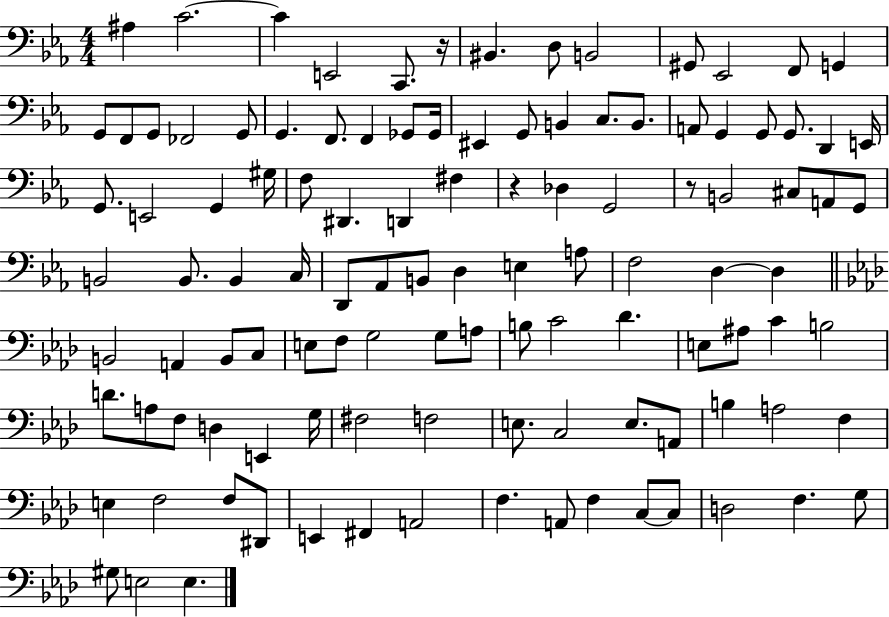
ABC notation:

X:1
T:
M:4/4
L:1/8
K:Eb clef=bass
^A,2 C6- | C2 =E,,4 C,,3/2 z/2 | ^B,,3 D, =B,,4 | ^G,, E,,4 F,, =G,,2 |
G,, F,, G,, _F,,4 G,, | G,,3 F,,3/2 F,,2 _G,, _G,,/2 | ^E,,2 G,, =B,,2 C,3/2 =B,,3/2 | =A,, G,,2 G,, G,,3/2 D,,2 =E,,/2 |
G,,3/2 =E,,4 G,,2 ^G,/2 | F, ^D,,3 =D,,2 ^F,2 | z2 _D,2 G,,4 | z =B,,4 ^C, =A,, G,, |
=B,,4 =B,,3/2 =B,,2 C,/2 | D,, A,, =B,, D,2 =E,2 =A, | F,4 D,2- D,2 ||
K:Ab clef=bass
=B,,4 =A,,2 =B,, C, | =E, F, G,4 G, =A, | =B, C4 D3 | =E, ^A, C2 =B,4 |
=D3/2 =A, F, =D,2 =E,,2 G,/2 | ^F,4 =F,4 | =E,3/2 C,4 =E,3/2 =A,, | =B,2 =A,4 F,2 |
=E,2 F,4 F, ^D,, | =E,,2 ^F,,2 =A,,4 | F,3 =A,, F,2 C,- C, | =D,4 F,3 G, |
^G, =E,4 =E,3 |]